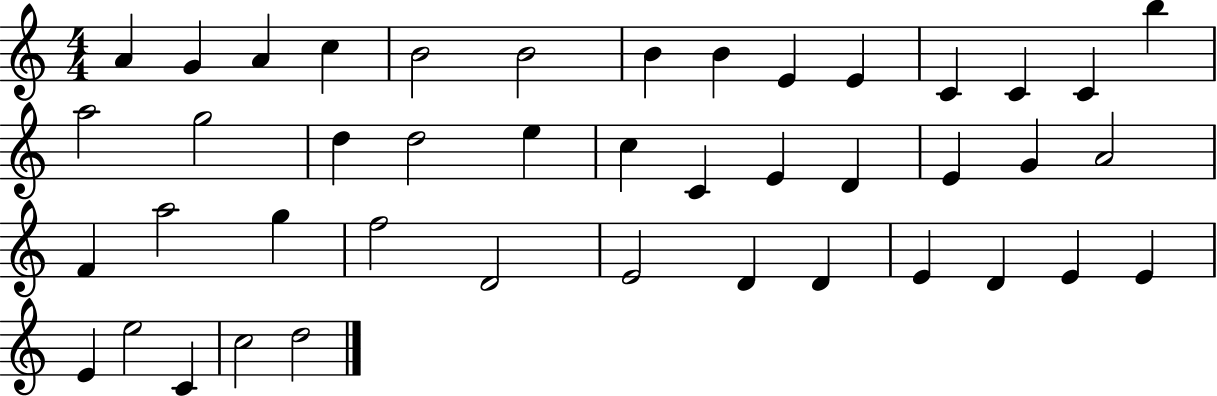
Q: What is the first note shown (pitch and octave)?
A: A4